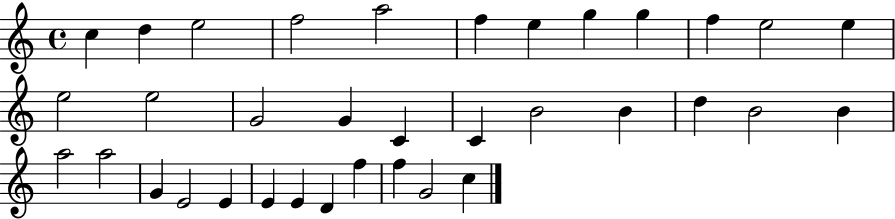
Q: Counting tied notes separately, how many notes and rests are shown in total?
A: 35